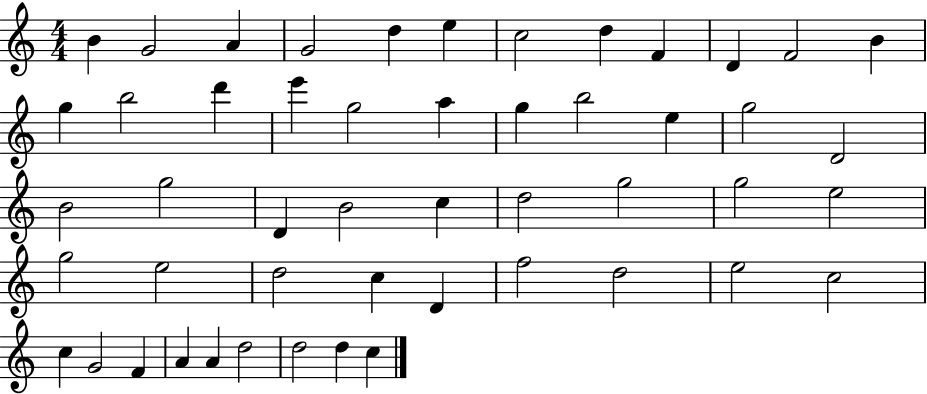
{
  \clef treble
  \numericTimeSignature
  \time 4/4
  \key c \major
  b'4 g'2 a'4 | g'2 d''4 e''4 | c''2 d''4 f'4 | d'4 f'2 b'4 | \break g''4 b''2 d'''4 | e'''4 g''2 a''4 | g''4 b''2 e''4 | g''2 d'2 | \break b'2 g''2 | d'4 b'2 c''4 | d''2 g''2 | g''2 e''2 | \break g''2 e''2 | d''2 c''4 d'4 | f''2 d''2 | e''2 c''2 | \break c''4 g'2 f'4 | a'4 a'4 d''2 | d''2 d''4 c''4 | \bar "|."
}